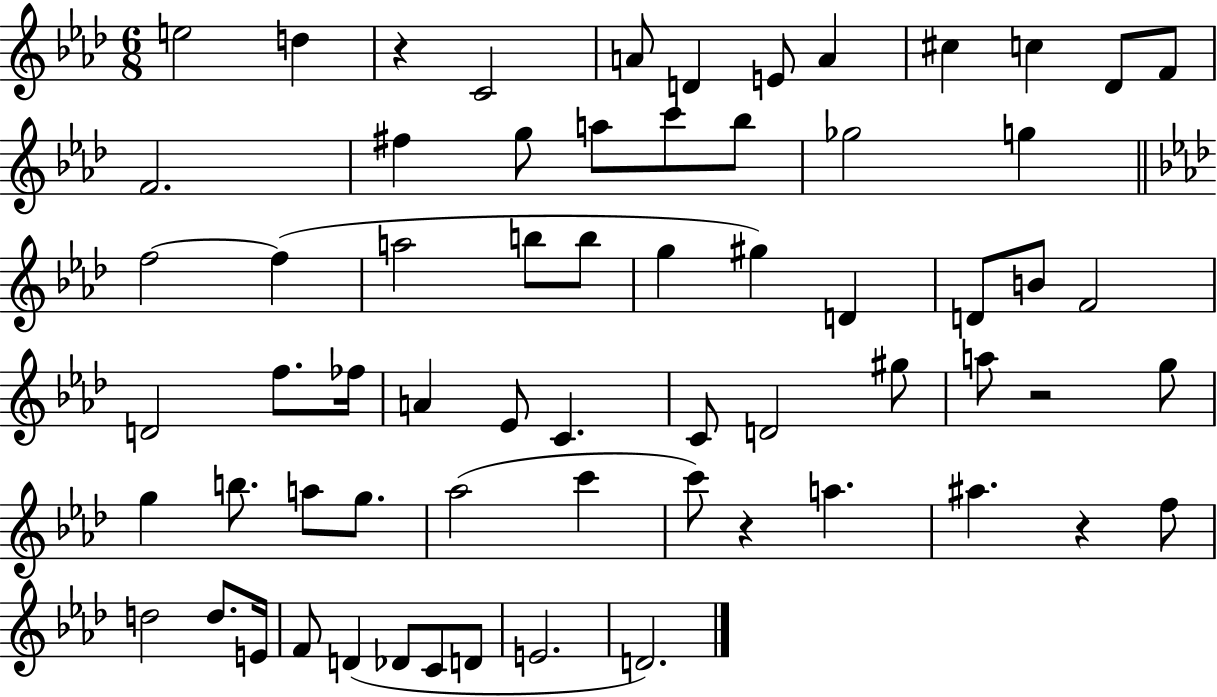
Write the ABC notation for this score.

X:1
T:
M:6/8
L:1/8
K:Ab
=e4 =d2 | z2 C4 | =A =D2 =E =A2 | ^c2 =c2 D F |
F6 | ^f2 g =a c' b | _g4 =g2 ||
K:Fm
f4- (f2 | =a4 =b =b | g2 ^g2) =D2 | =D =B F4 |
=D4 f3/2 _f/2 | =A2 E C3 | C =D4 ^g | =a z4 g |
g2 =b3/2 =a g3/2 | (a4 c'2 | c') z2 =a3 | ^a3 z2 f |
=d4 =d3/2 =E/2 | F (=D2 _D C =D | =E6 | =D6) |]